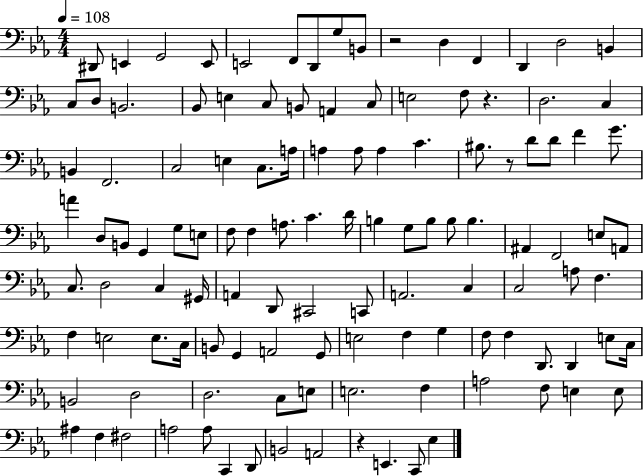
X:1
T:
M:4/4
L:1/8
Q:1/4=108
K:Eb clef=bass
^D,, =E,,2 G,,4 =E,, | =E,,4 F,, D,, G, =B,, | z4 D,2 F,,2 | D,,2 D,4 =B,,2 |
C, D, =B,,6 | B,, =E,2 C, =B,, =A,,2 C, | =E,4 F, z3 | D,6 C,2 |
=B,,2 F,,6 | C,4 =E,2 C,3/2 =A,/2 | =A,2 =A, =A,2 C3 | ^B,3/2 z D D F2 G3/2 |
=A2 D, =B,, G,,2 G, =E, | F, F,2 =A,3/2 C3 D/2 | =B,2 G, =B, =B, =B,3 | ^A,,2 F,,4 =E, =A,, |
C,3/2 D,4 C,2 ^G,,/2 | =A,,2 D,, ^C,,4 =C,, | =A,,6 C,2 | C,4 =A, F,3 |
F,2 =E,4 =E,3/2 C,/2 | =B,, G,,2 =A,,4 G,, | =E,4 F,2 G,2 | F, F,2 D,,3/2 D,,2 =E, C,/2 |
=B,,4 D,4 | D,6 C, =E, | =E,6 F,2 | =A,4 F, =E,2 =E, |
^A,2 F,2 ^F,4 | =A,4 =A, C,,2 D,, | =B,,4 =A,,4 | z2 =E,,3 C,, _E,2 |]